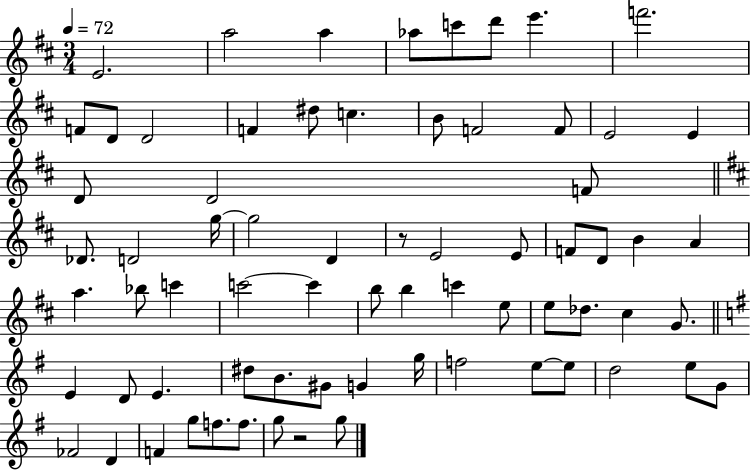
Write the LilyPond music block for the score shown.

{
  \clef treble
  \numericTimeSignature
  \time 3/4
  \key d \major
  \tempo 4 = 72
  e'2. | a''2 a''4 | aes''8 c'''8 d'''8 e'''4. | f'''2. | \break f'8 d'8 d'2 | f'4 dis''8 c''4. | b'8 f'2 f'8 | e'2 e'4 | \break d'8 d'2 f'8 | \bar "||" \break \key d \major des'8. d'2 g''16~ | g''2 d'4 | r8 e'2 e'8 | f'8 d'8 b'4 a'4 | \break a''4. bes''8 c'''4 | c'''2~ c'''4 | b''8 b''4 c'''4 e''8 | e''8 des''8. cis''4 g'8. | \break \bar "||" \break \key g \major e'4 d'8 e'4. | dis''8 b'8. gis'8 g'4 g''16 | f''2 e''8~ e''8 | d''2 e''8 g'8 | \break fes'2 d'4 | f'4 g''8 f''8. f''8. | g''8 r2 g''8 | \bar "|."
}